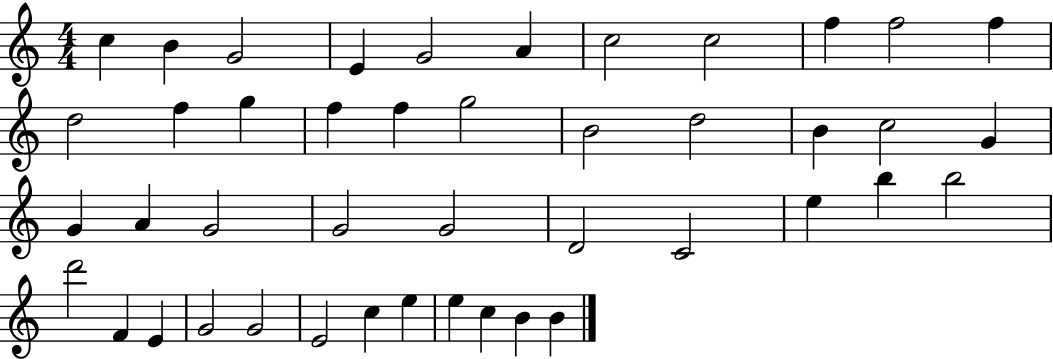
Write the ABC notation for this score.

X:1
T:
M:4/4
L:1/8
K:C
c2 B2 G4 | E2 G4 A2 | c4 c4 | f2 f4 f2 |
d4 f2 g2 | f2 f2 g4 | B4 d4 | B2 c4 G2 |
G2 A2 G4 | G4 G4 | D4 C4 | e2 b2 b4 |
d'4 F2 E2 | G4 G4 | E4 c2 e2 | e2 c2 B2 B2 |]